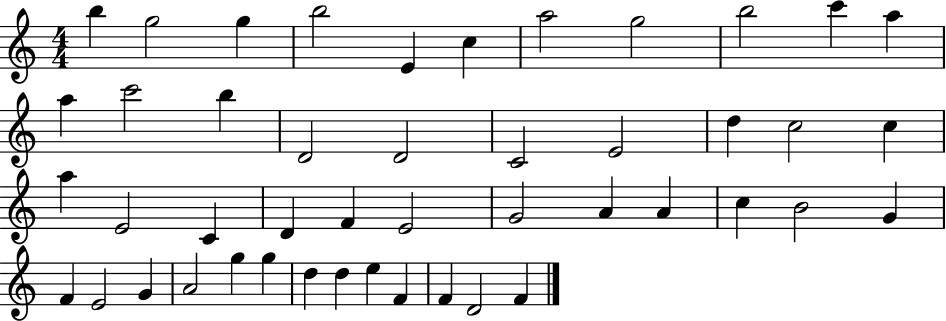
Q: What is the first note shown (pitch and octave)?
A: B5